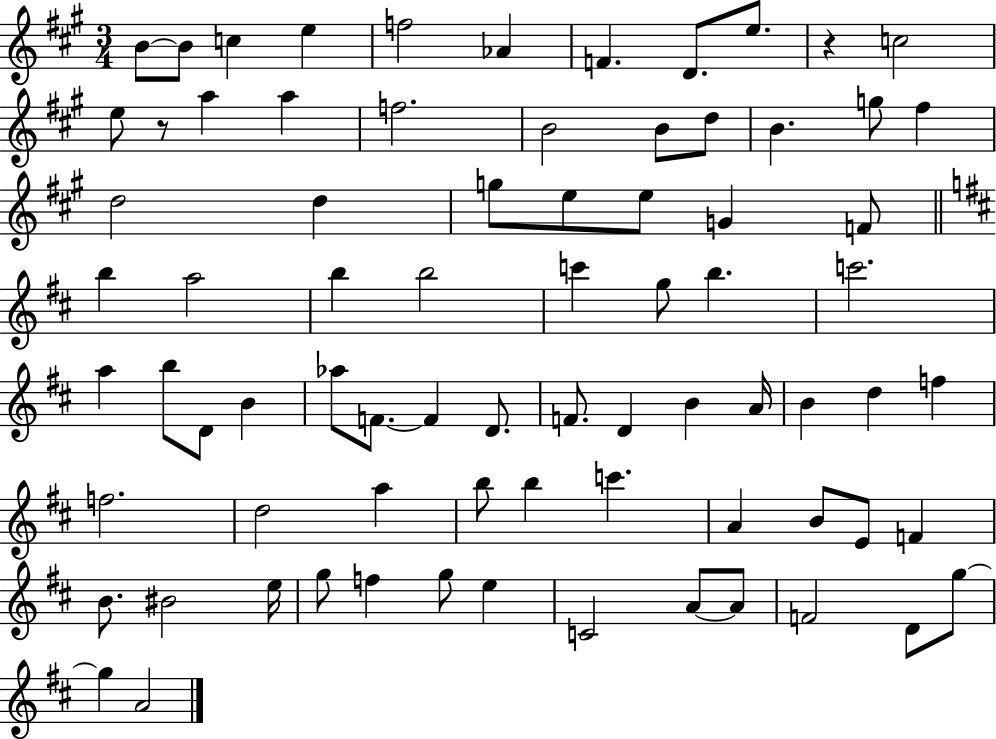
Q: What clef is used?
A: treble